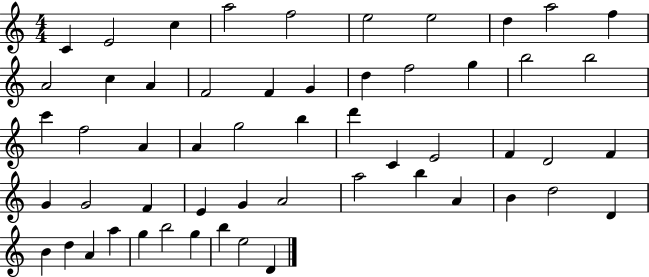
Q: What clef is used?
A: treble